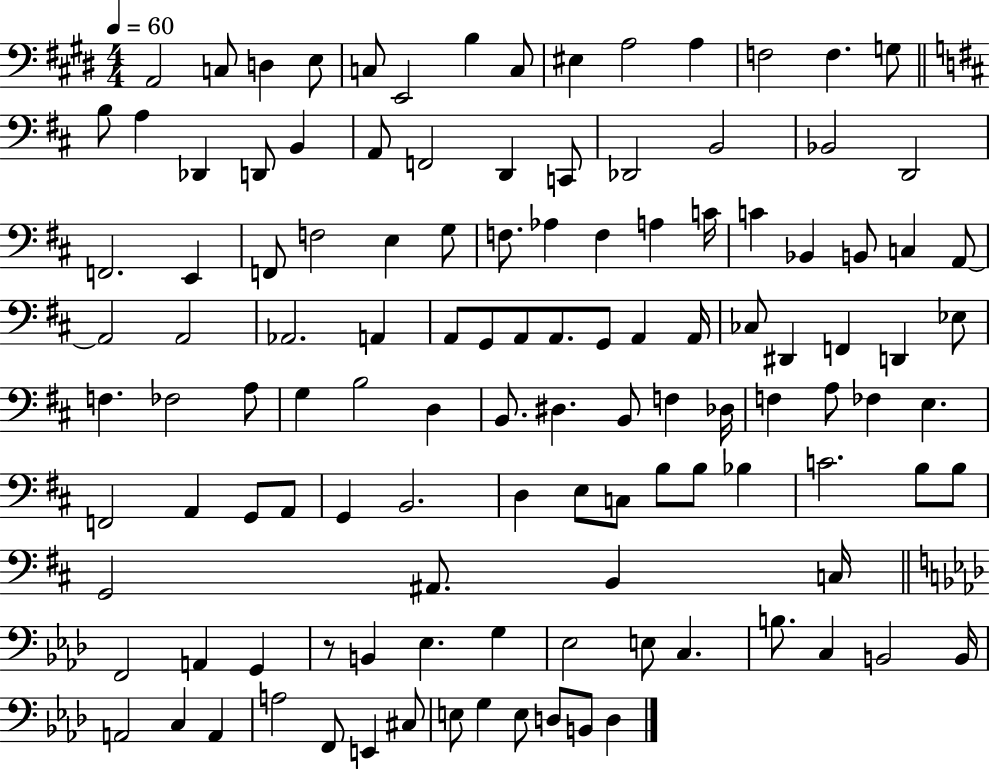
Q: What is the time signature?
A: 4/4